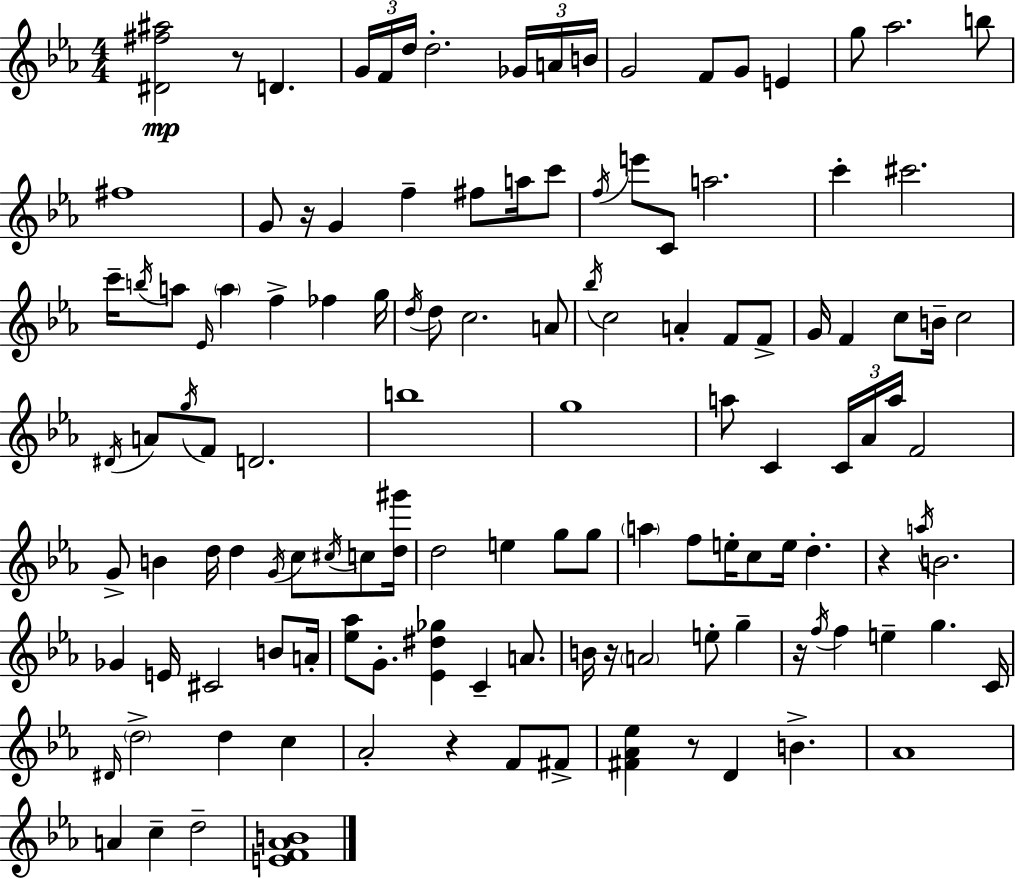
{
  \clef treble
  \numericTimeSignature
  \time 4/4
  \key ees \major
  <dis' fis'' ais''>2\mp r8 d'4. | \tuplet 3/2 { g'16 f'16 d''16 } d''2.-. \tuplet 3/2 { ges'16 a'16 b'16 } | g'2 f'8 g'8 e'4 | g''8 aes''2. b''8 | \break fis''1 | g'8 r16 g'4 f''4-- fis''8 a''16 c'''8 | \acciaccatura { f''16 } e'''8 c'8 a''2. | c'''4-. cis'''2. | \break c'''16-- \acciaccatura { b''16 } a''8 \grace { ees'16 } \parenthesize a''4 f''4-> fes''4 g''16 | \acciaccatura { d''16 } d''8 c''2. a'8 | \acciaccatura { bes''16 } c''2 a'4-. f'8 f'8-> | g'16 f'4 c''8 b'16-- c''2 | \break \acciaccatura { dis'16 } a'8 \acciaccatura { g''16 } f'8 d'2. | b''1 | g''1 | a''8 c'4 \tuplet 3/2 { c'16 aes'16 a''16 } f'2 | \break g'8-> b'4 d''16 d''4 \acciaccatura { g'16 } c''8 \acciaccatura { cis''16 } c''8 <d'' gis'''>16 | d''2 e''4 g''8 g''8 | \parenthesize a''4 f''8 e''16-. c''8 e''16 d''4.-. | r4 \acciaccatura { a''16 } b'2. | \break ges'4 e'16 cis'2 b'8 a'16-. | <ees'' aes''>8 g'8.-. <ees' dis'' ges''>4 c'4-- a'8. | b'16 r16 \parenthesize a'2 e''8-. g''4-- | r16 \acciaccatura { f''16 } f''4 e''4-- g''4. c'16 | \break \grace { dis'16 } \parenthesize d''2-> d''4 c''4 | aes'2-. r4 f'8 fis'8-> | <fis' aes' ees''>4 r8 d'4 b'4.-> | aes'1 | \break a'4 c''4-- d''2-- | <e' f' aes' b'>1 | \bar "|."
}